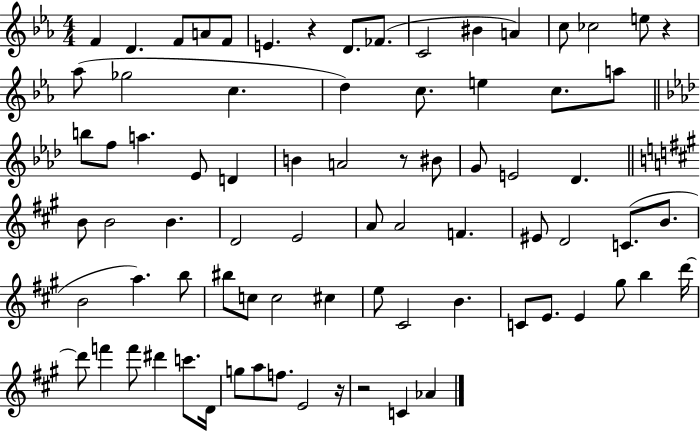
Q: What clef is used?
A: treble